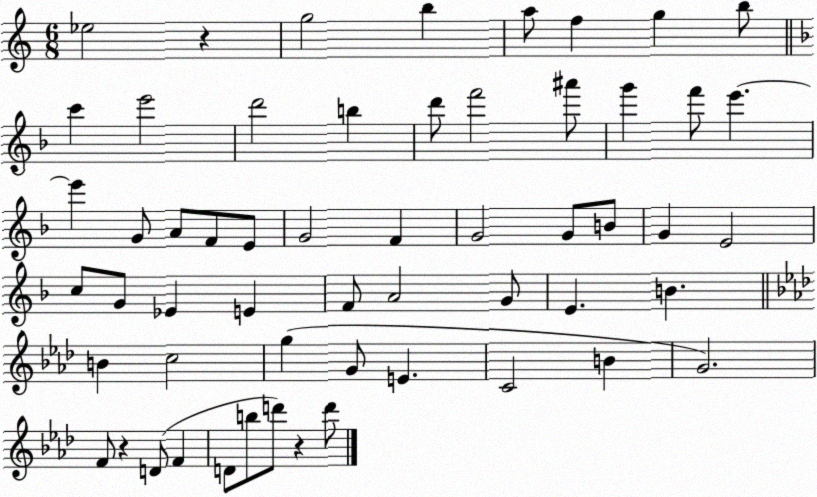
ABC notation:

X:1
T:
M:6/8
L:1/8
K:C
_e4 z2 | g4 b2 | a f2 g2 b ||
K:F
c'2 e'4 | d'4 =b2 | d' f'4 ^a' | g'2 f' e'3- |
e'2 G A F E | G4 F2 | G4 G =B | G2 E4 |
c G _E2 =E2 | F A4 G | E3 =B3 ||
K:Ab
=B2 c4 | (g2 G =E3 | C4 =B2 | G6) |
F z2 (=D F2 | =D =b =d') z2 =d' |]